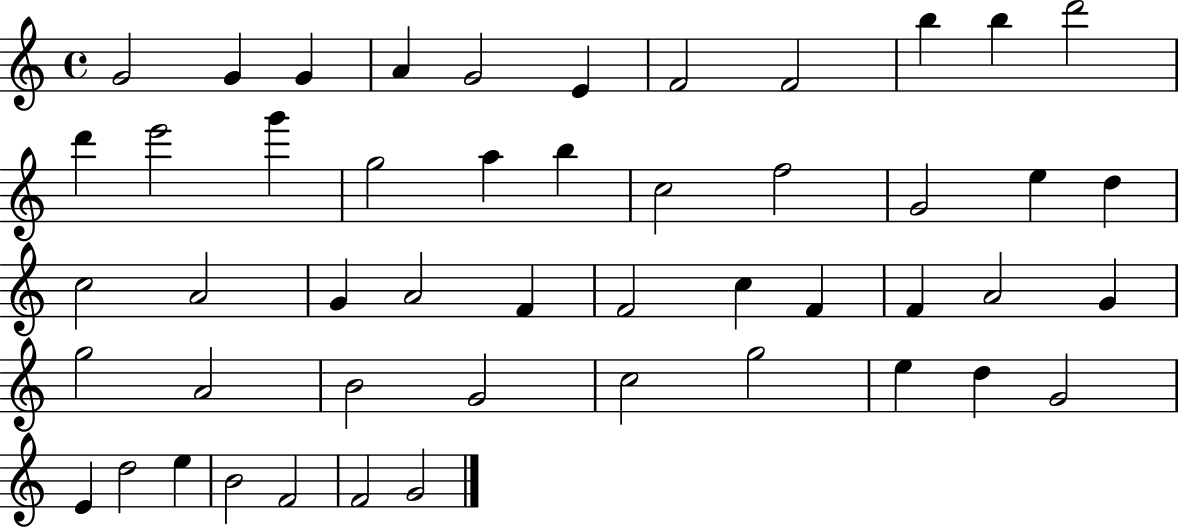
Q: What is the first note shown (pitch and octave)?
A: G4